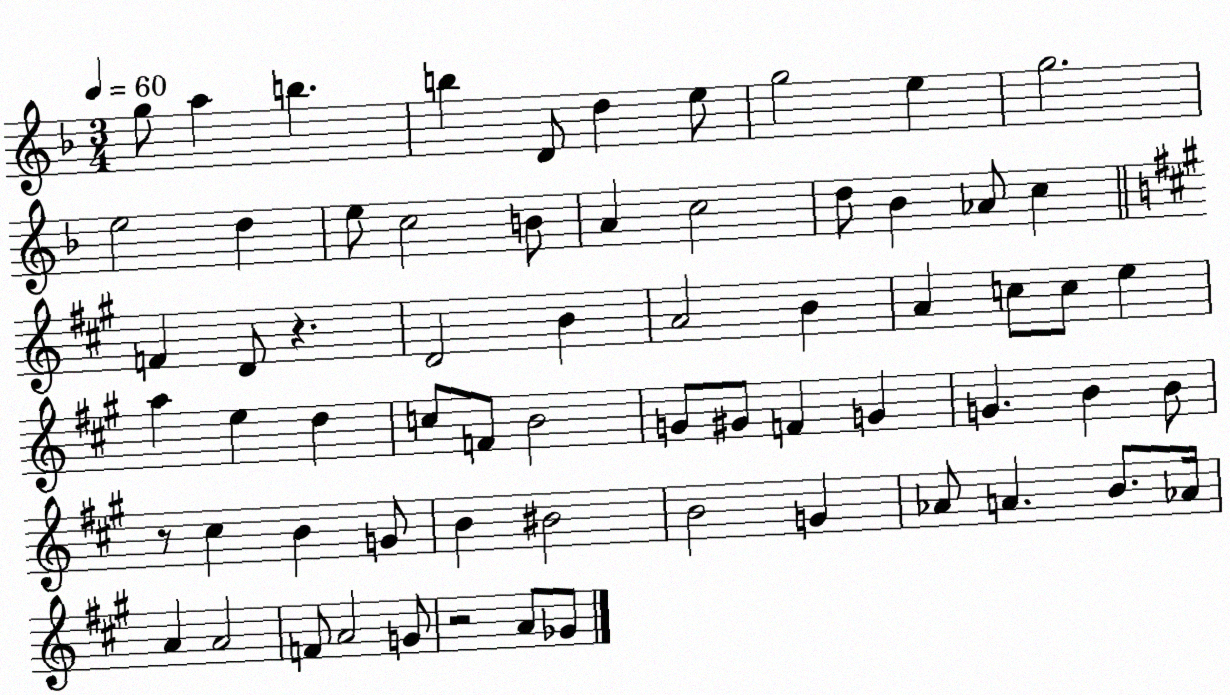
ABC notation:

X:1
T:
M:3/4
L:1/8
Q:1/4=60
K:F
g a2 =b3 | =b2 D d2 e | g4 e2 | g6 |
e4 d2 | e c4 =B | A2 c4 | d B2 _A c2 ||
K:A
=F2 D z3 | D4 B2 | A4 B2 | A2 =c =c e2 |
a2 e2 d2 | =c =F B4 | =G ^G =F2 =G2 | =G3 B2 B |
z c2 B2 =G | B2 ^B4 | B4 =G2 | _A =A3 B3/2 _A/2 |
A2 A4 | =F A4 =G | z4 A _G |]